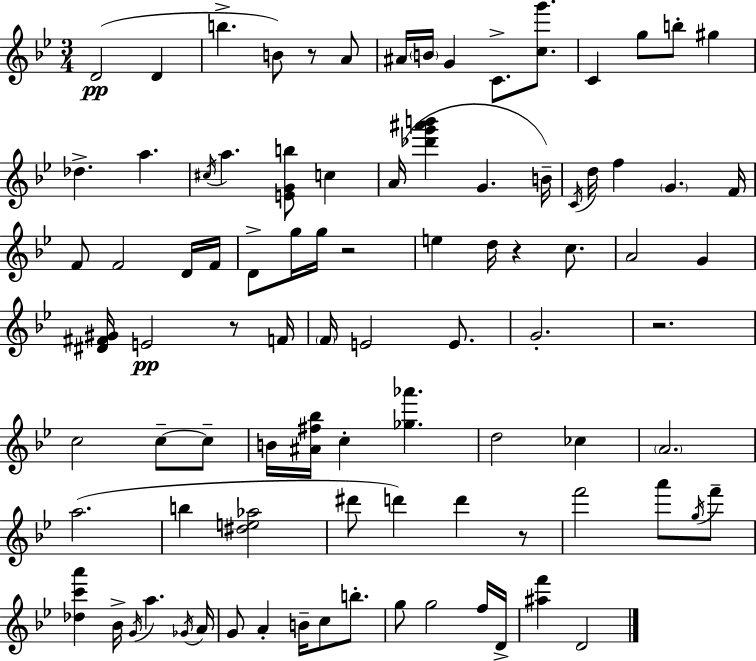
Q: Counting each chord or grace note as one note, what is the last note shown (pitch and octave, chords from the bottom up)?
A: D4